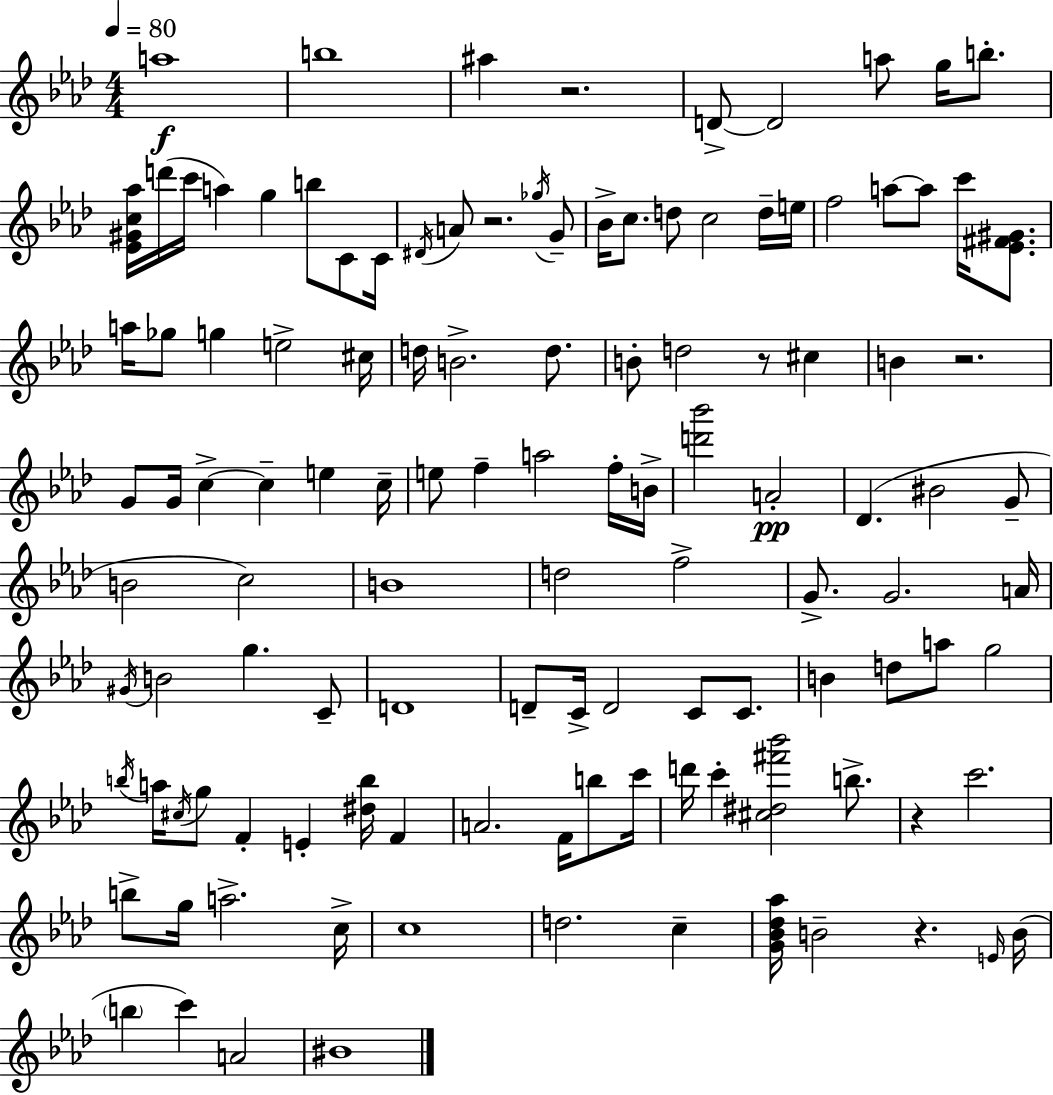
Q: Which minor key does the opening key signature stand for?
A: F minor